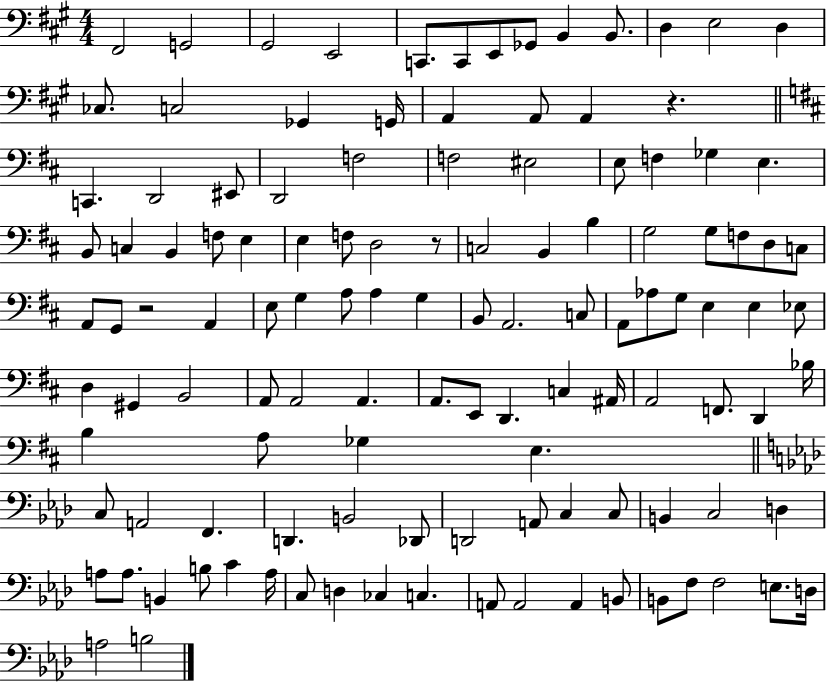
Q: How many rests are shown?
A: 3